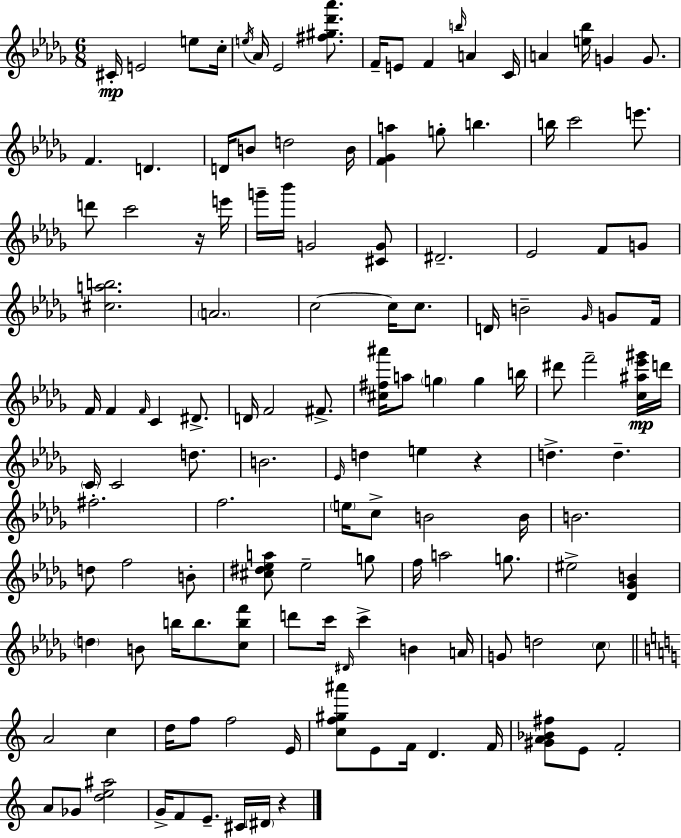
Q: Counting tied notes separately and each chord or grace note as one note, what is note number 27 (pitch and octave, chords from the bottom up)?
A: B5